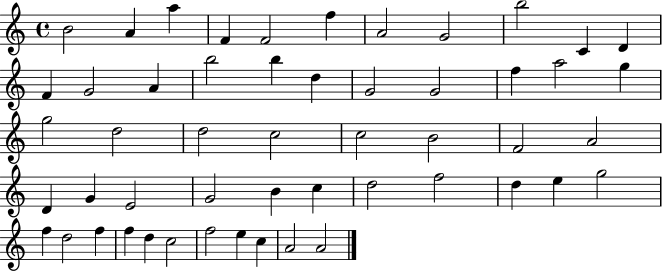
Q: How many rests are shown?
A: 0